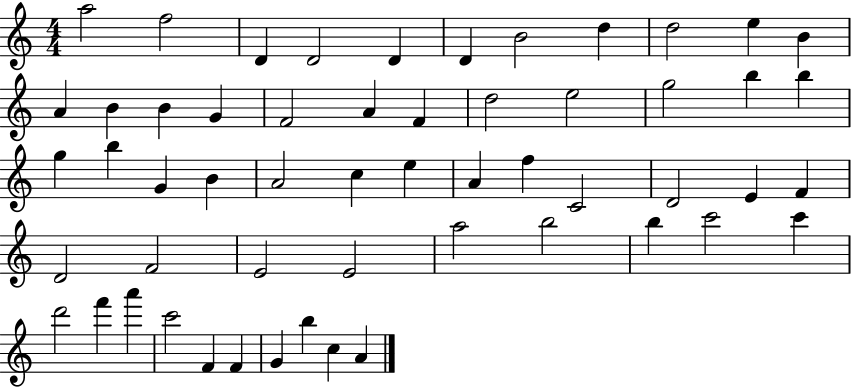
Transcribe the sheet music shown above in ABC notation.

X:1
T:
M:4/4
L:1/8
K:C
a4 f4 | D2 D4 D2 | D2 B4 d2 | d4 e2 B2 |
A2 B2 B2 G2 | F4 A2 F2 | d4 e4 | g4 b2 b2 |
g2 b2 G2 B2 | A4 c2 e2 | A2 f2 C4 | D4 E2 F2 |
D4 F4 | E4 E4 | a4 b4 | b2 c'4 c'2 |
d'4 f'2 a'2 | c'4 F2 F2 | G2 b2 c2 A2 |]